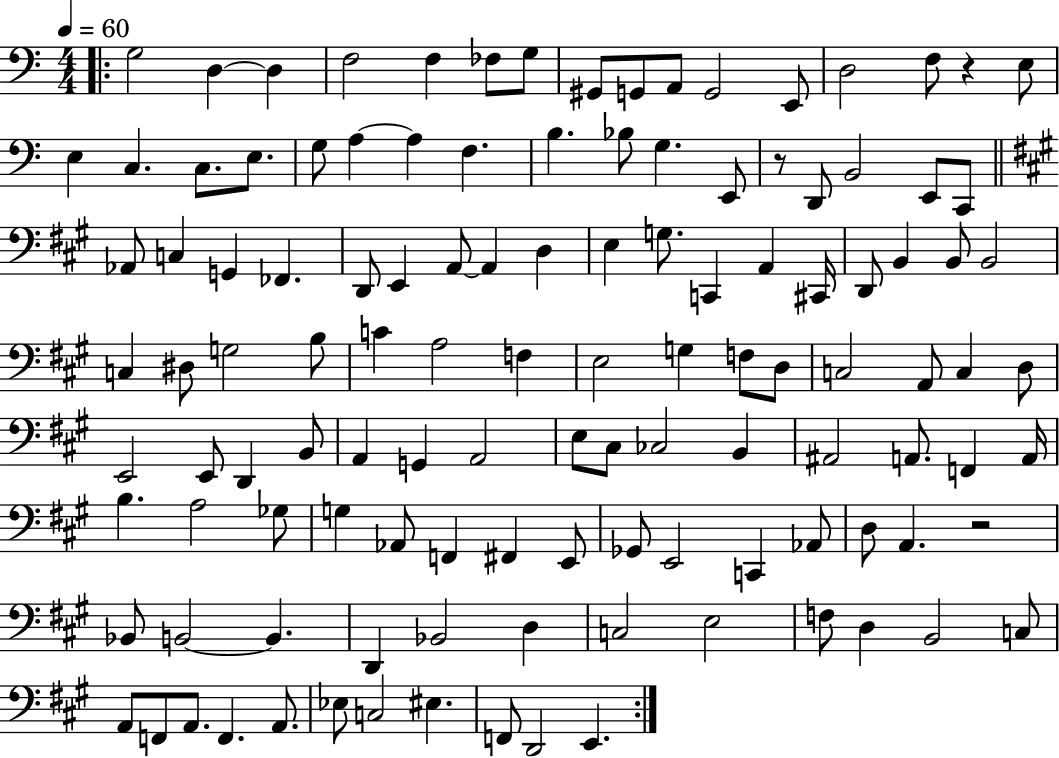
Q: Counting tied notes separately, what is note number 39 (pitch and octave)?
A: A2